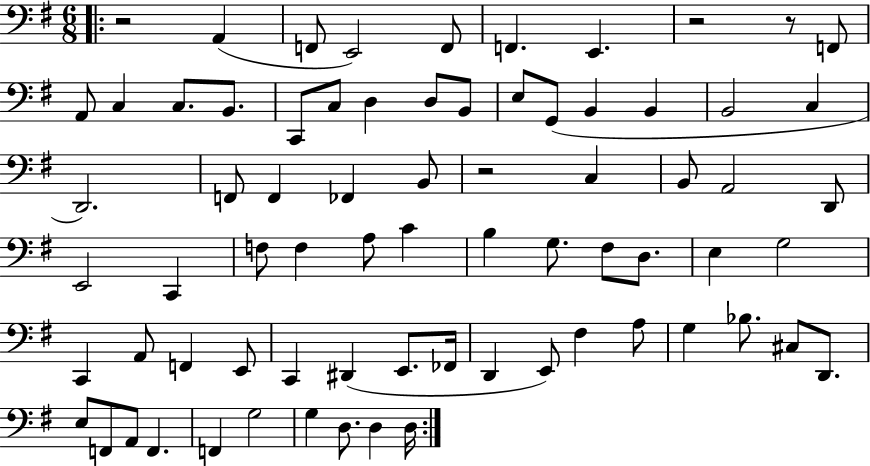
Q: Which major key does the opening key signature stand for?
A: G major